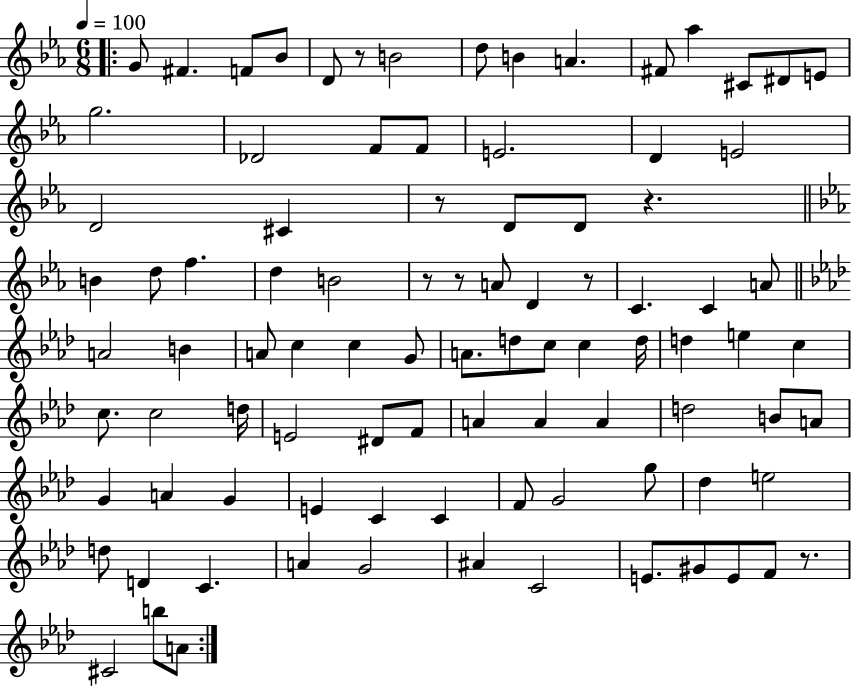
{
  \clef treble
  \numericTimeSignature
  \time 6/8
  \key ees \major
  \tempo 4 = 100
  \repeat volta 2 { \bar ".|:" g'8 fis'4. f'8 bes'8 | d'8 r8 b'2 | d''8 b'4 a'4. | fis'8 aes''4 cis'8 dis'8 e'8 | \break g''2. | des'2 f'8 f'8 | e'2. | d'4 e'2 | \break d'2 cis'4 | r8 d'8 d'8 r4. | \bar "||" \break \key ees \major b'4 d''8 f''4. | d''4 b'2 | r8 r8 a'8 d'4 r8 | c'4. c'4 a'8 | \break \bar "||" \break \key aes \major a'2 b'4 | a'8 c''4 c''4 g'8 | a'8. d''8 c''8 c''4 d''16 | d''4 e''4 c''4 | \break c''8. c''2 d''16 | e'2 dis'8 f'8 | a'4 a'4 a'4 | d''2 b'8 a'8 | \break g'4 a'4 g'4 | e'4 c'4 c'4 | f'8 g'2 g''8 | des''4 e''2 | \break d''8 d'4 c'4. | a'4 g'2 | ais'4 c'2 | e'8. gis'8 e'8 f'8 r8. | \break cis'2 b''8 a'8 | }
}